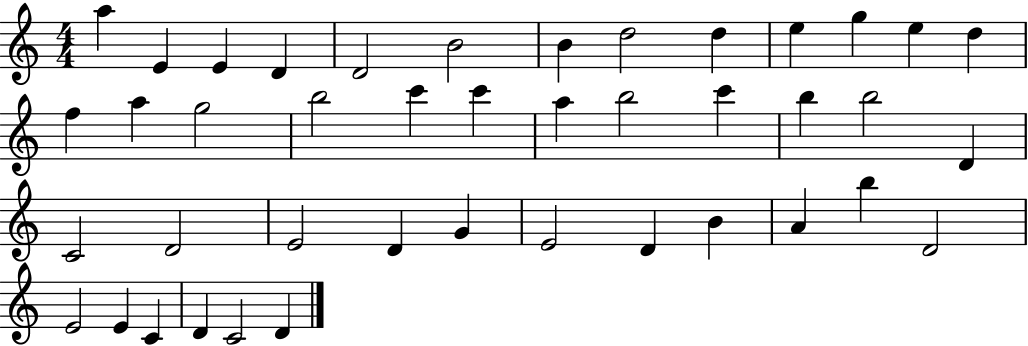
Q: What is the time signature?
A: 4/4